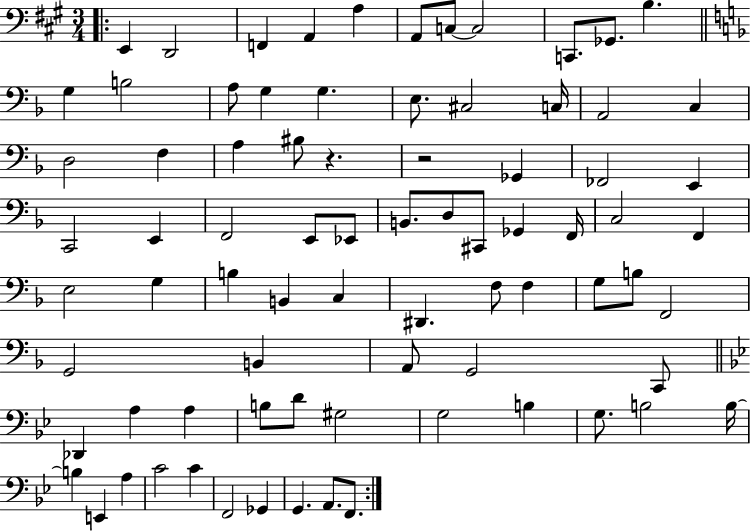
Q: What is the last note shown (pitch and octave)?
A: F2